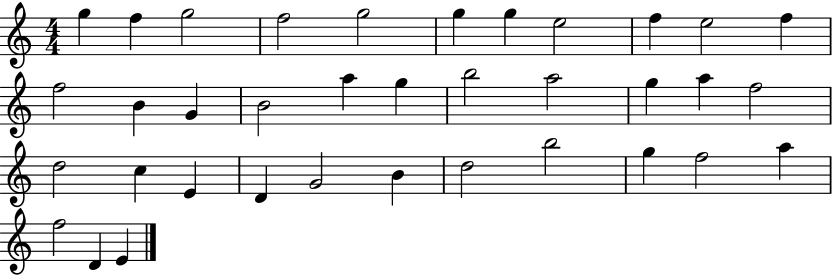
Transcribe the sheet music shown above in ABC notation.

X:1
T:
M:4/4
L:1/8
K:C
g2 f2 g4 | f4 g4 | g2 g2 e4 | f2 e4 f2 |
f4 B2 G2 | B4 a2 g2 | b4 a4 | g2 a2 f4 |
d4 c2 E2 | D2 G4 B2 | d4 b4 | g2 f4 a2 |
f4 D2 E2 |]